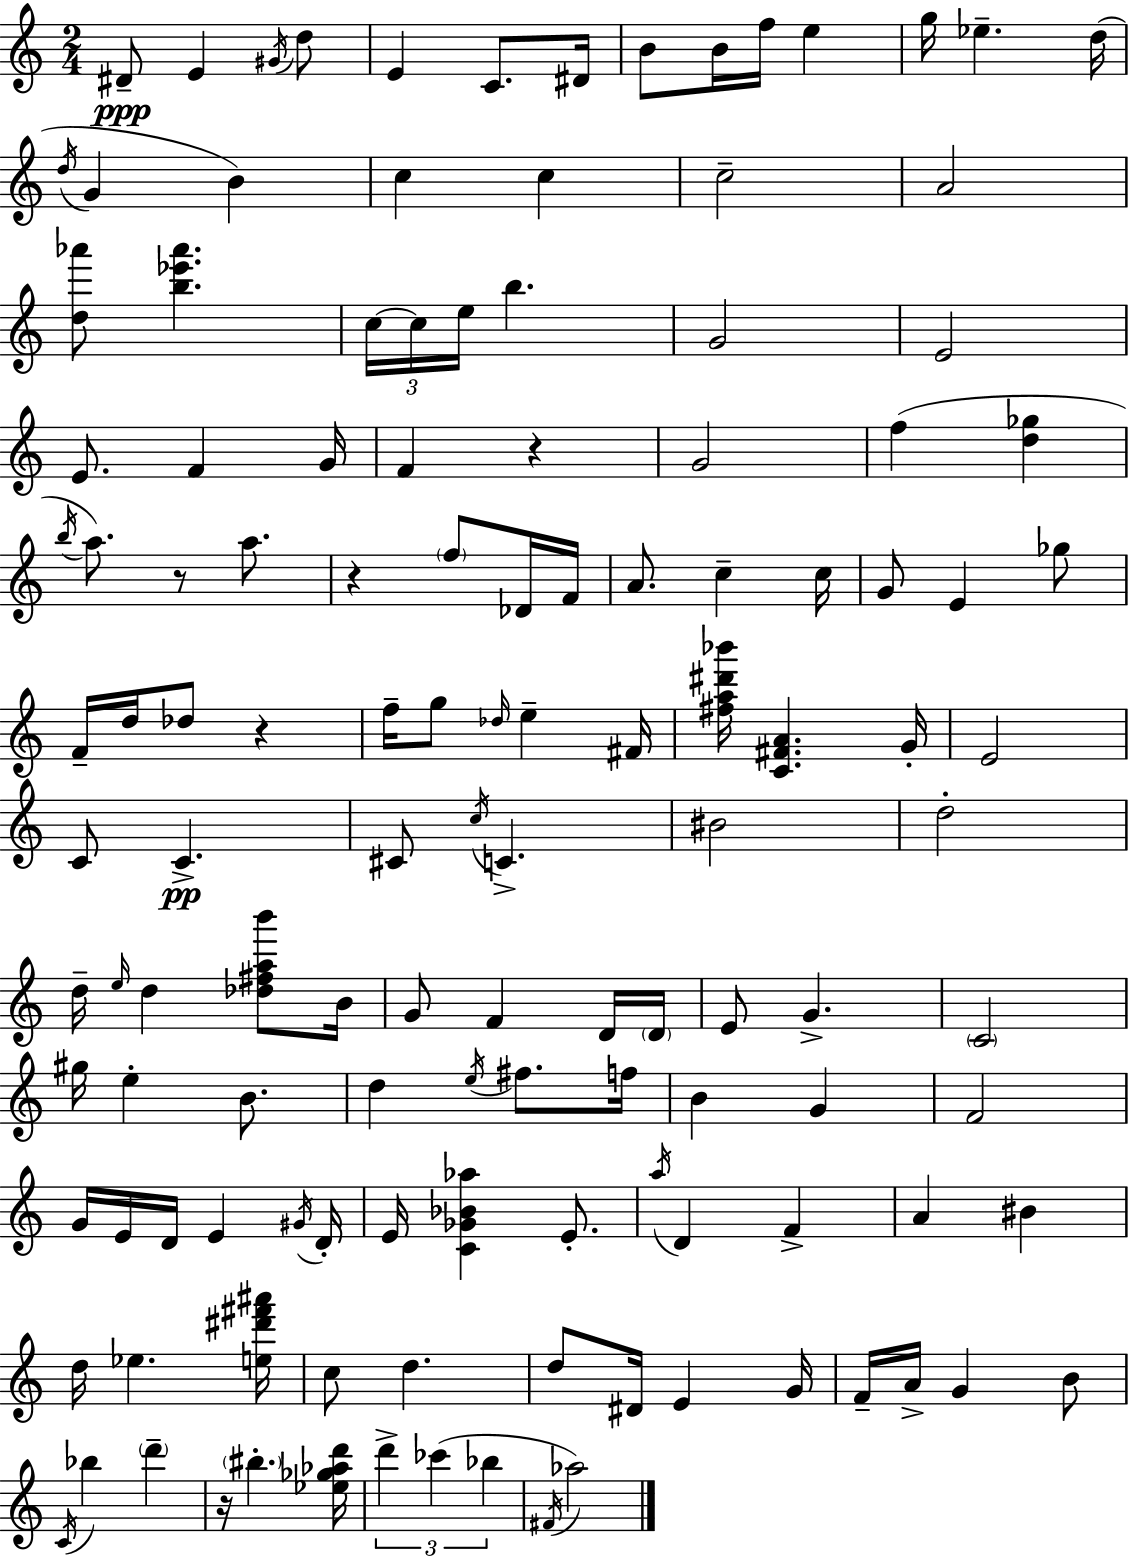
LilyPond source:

{
  \clef treble
  \numericTimeSignature
  \time 2/4
  \key c \major
  dis'8--\ppp e'4 \acciaccatura { gis'16 } d''8 | e'4 c'8. dis'16 | b'8 b'16 f''16 e''4 | g''16 ees''4.-- d''16( | \break \acciaccatura { d''16 } g'4 b'4) | c''4 c''4 | c''2-- | a'2 | \break <d'' aes'''>8 <b'' ees''' aes'''>4. | \tuplet 3/2 { c''16~ c''16 e''16 } b''4. | g'2 | e'2 | \break e'8. f'4 g'16 | f'4 r4 | g'2 | f''4( <d'' ges''>4 | \break \acciaccatura { b''16 } a''8.) r8 a''8. | r4 \parenthesize f''8 des'16 f'16 | a'8. c''4-- c''16 | g'8 e'4 ges''8 | \break f'16-- d''16 des''8 r4 | f''16-- g''8 \grace { des''16 } e''4-- fis'16 | <fis'' a'' dis''' bes'''>16 <c' fis' a'>4. g'16-. | e'2 | \break c'8 c'4.->\pp | cis'8 \acciaccatura { c''16 } c'4.-> | bis'2 | d''2-. | \break d''16-- \grace { e''16 } d''4 <des'' fis'' a'' b'''>8 b'16 | g'8 f'4 d'16 \parenthesize d'16 | e'8 g'4.-> | \parenthesize c'2 | \break gis''16 e''4-. b'8. | d''4 \acciaccatura { e''16 } fis''8. f''16 | b'4 g'4 | f'2 | \break g'16 e'16 d'16 e'4 \acciaccatura { gis'16 } d'16-. | e'16 <c' ges' bes' aes''>4 e'8.-. | \acciaccatura { a''16 } d'4 f'4-> | a'4 bis'4 | \break d''16 ees''4. <e'' dis''' fis''' ais'''>16 | c''8 d''4. | d''8 dis'16 e'4 g'16 | f'16-- a'16-> g'4 b'8 | \break \acciaccatura { c'16 } bes''4 \parenthesize d'''4-- | r16 \parenthesize bis''4.-. <ees'' ges'' aes'' d'''>16 | \tuplet 3/2 { d'''4-> ces'''4( bes''4 } | \acciaccatura { fis'16 }) aes''2 | \break \bar "|."
}